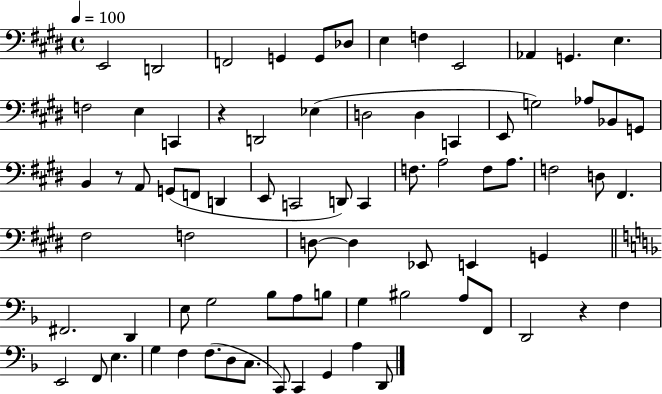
{
  \clef bass
  \time 4/4
  \defaultTimeSignature
  \key e \major
  \tempo 4 = 100
  e,2 d,2 | f,2 g,4 g,8 des8 | e4 f4 e,2 | aes,4 g,4. e4. | \break f2 e4 c,4 | r4 d,2 ees4( | d2 d4 c,4 | e,8 g2) aes8 bes,8 g,8 | \break b,4 r8 a,8 g,8( f,8 d,4 | e,8 c,2 d,8) c,4 | f8. a2 f8 a8. | f2 d8 fis,4. | \break fis2 f2 | d8~ d4 ees,8 e,4 g,4 | \bar "||" \break \key d \minor fis,2. d,4 | e8 g2 bes8 a8 b8 | g4 bis2 a8 f,8 | d,2 r4 f4 | \break e,2 f,8 e4. | g4 f4 f8.( d8 c8. | c,8) c,4 g,4 a4 d,8 | \bar "|."
}